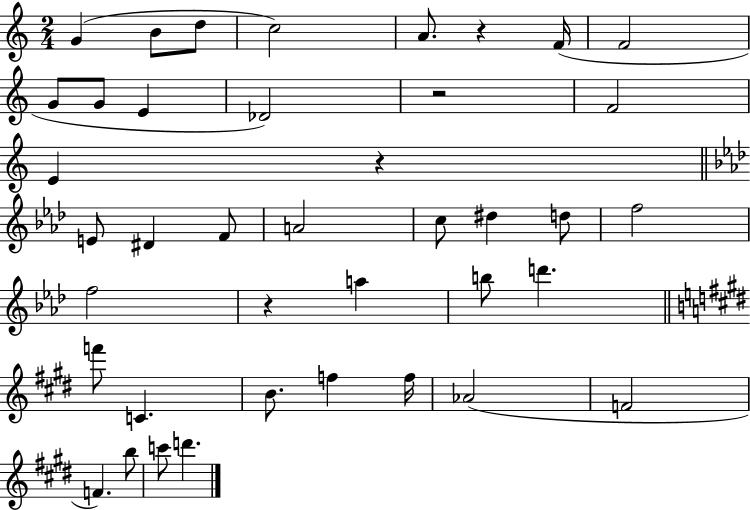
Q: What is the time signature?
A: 2/4